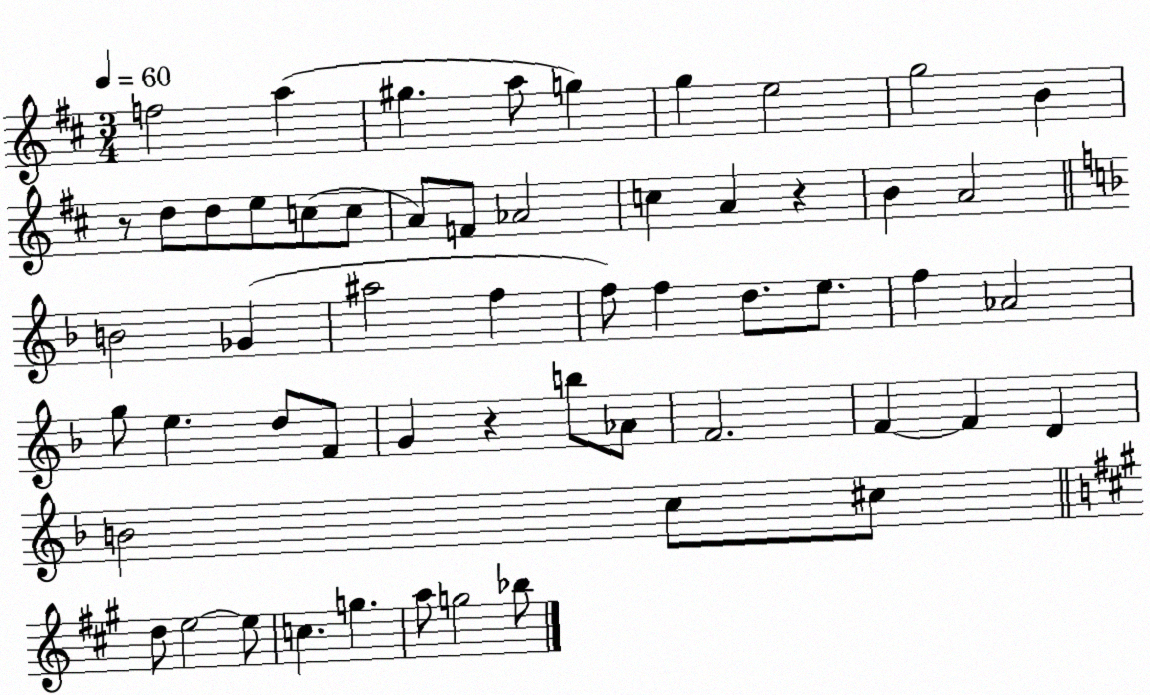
X:1
T:
M:3/4
L:1/8
Q:1/4=60
K:D
=f4 (a2 | ^g3 a =g2) | g2 e4 | g4 B2 |
z d d e (=c =c | A) =F _A4 | =c2 A2 z2 | B2 A4 ||
K:Dm
=B4 (_G2 | ^a4 f2 | f) f2 d3/2 e3/2 | f2 _A4 |
g e3 d F | G2 z2 =b _A | F6 | F2- F2 D2 |
=B4 c ^c ||
K:A
d e4- e | =c3 =g3 | a =g4 _b |]